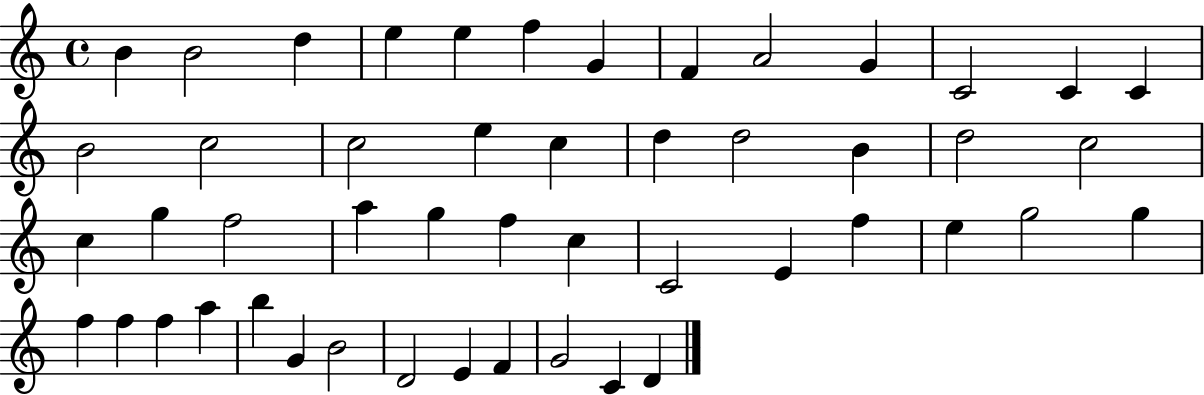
X:1
T:
M:C
L:1/8
K:C
B2 B4 d2 | e2 e2 f2 G2 | F2 A4 G2 | C4 C2 C2 |
B4 c4 | c4 e2 c2 | d2 d4 B2 | d4 c4 |
c2 g2 f4 | a2 g2 f2 c2 | C4 E2 f2 | e2 g4 g2 |
f2 f2 f2 a2 | b2 G2 B4 | D4 E2 F2 | G4 C2 D2 |]